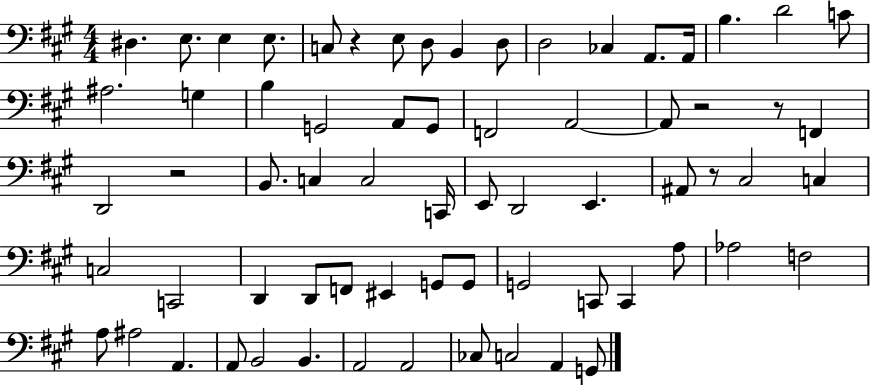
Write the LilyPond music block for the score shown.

{
  \clef bass
  \numericTimeSignature
  \time 4/4
  \key a \major
  dis4. e8. e4 e8. | c8 r4 e8 d8 b,4 d8 | d2 ces4 a,8. a,16 | b4. d'2 c'8 | \break ais2. g4 | b4 g,2 a,8 g,8 | f,2 a,2~ | a,8 r2 r8 f,4 | \break d,2 r2 | b,8. c4 c2 c,16 | e,8 d,2 e,4. | ais,8 r8 cis2 c4 | \break c2 c,2 | d,4 d,8 f,8 eis,4 g,8 g,8 | g,2 c,8 c,4 a8 | aes2 f2 | \break a8 ais2 a,4. | a,8 b,2 b,4. | a,2 a,2 | ces8 c2 a,4 g,8 | \break \bar "|."
}